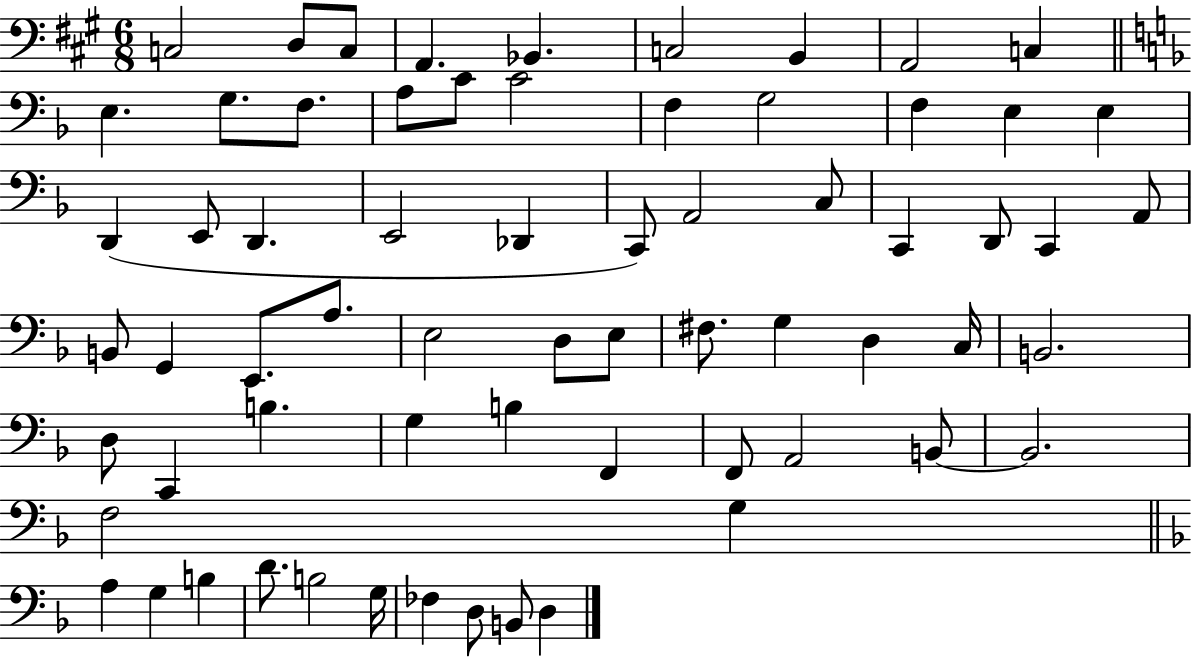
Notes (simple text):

C3/h D3/e C3/e A2/q. Bb2/q. C3/h B2/q A2/h C3/q E3/q. G3/e. F3/e. A3/e C4/e C4/h F3/q G3/h F3/q E3/q E3/q D2/q E2/e D2/q. E2/h Db2/q C2/e A2/h C3/e C2/q D2/e C2/q A2/e B2/e G2/q E2/e. A3/e. E3/h D3/e E3/e F#3/e. G3/q D3/q C3/s B2/h. D3/e C2/q B3/q. G3/q B3/q F2/q F2/e A2/h B2/e B2/h. F3/h G3/q A3/q G3/q B3/q D4/e. B3/h G3/s Fb3/q D3/e B2/e D3/q